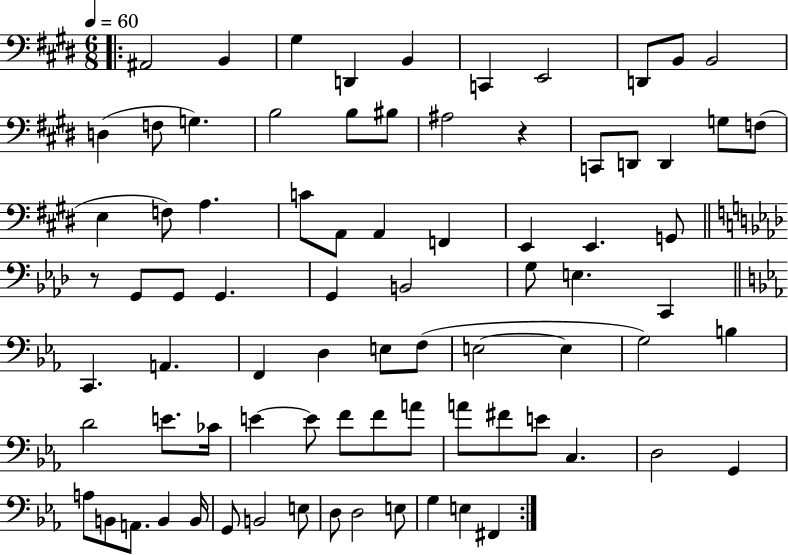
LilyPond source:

{
  \clef bass
  \numericTimeSignature
  \time 6/8
  \key e \major
  \tempo 4 = 60
  \repeat volta 2 { \bar ".|:" ais,2 b,4 | gis4 d,4 b,4 | c,4 e,2 | d,8 b,8 b,2 | \break d4( f8 g4.) | b2 b8 bis8 | ais2 r4 | c,8 d,8 d,4 g8 f8( | \break e4 f8) a4. | c'8 a,8 a,4 f,4 | e,4 e,4. g,8 | \bar "||" \break \key aes \major r8 g,8 g,8 g,4. | g,4 b,2 | g8 e4. c,4 | \bar "||" \break \key ees \major c,4. a,4. | f,4 d4 e8 f8( | e2~ e4 | g2) b4 | \break d'2 e'8. ces'16 | e'4~ e'8 f'8 f'8 a'8 | a'8 fis'8 e'8 c4. | d2 g,4 | \break a8 b,8 a,8. b,4 b,16 | g,8 b,2 e8 | d8 d2 e8 | g4 e4 fis,4 | \break }
}